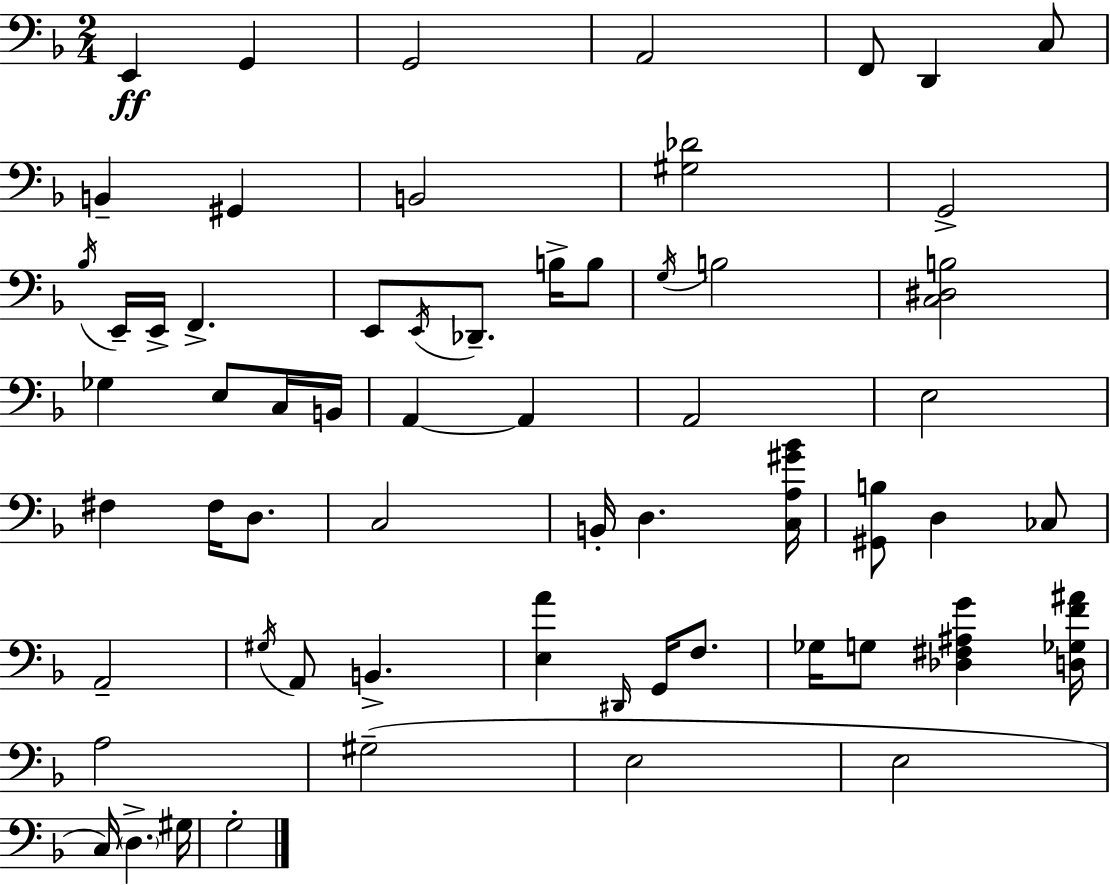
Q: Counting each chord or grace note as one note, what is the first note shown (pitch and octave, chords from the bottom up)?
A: E2